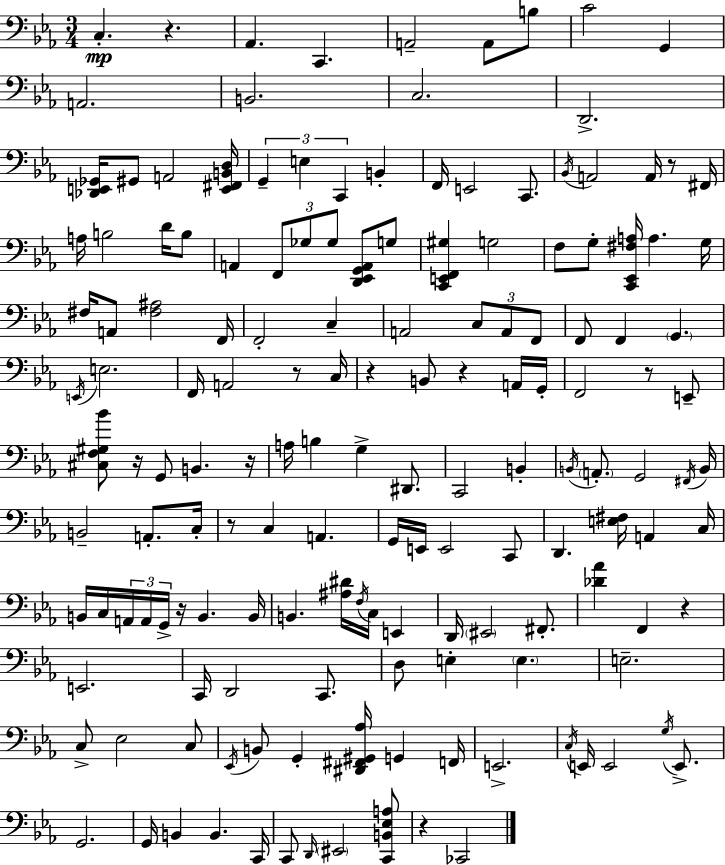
{
  \clef bass
  \numericTimeSignature
  \time 3/4
  \key c \minor
  c4.-.\mp r4. | aes,4. c,4. | a,2-- a,8 b8 | c'2 g,4 | \break a,2. | b,2. | c2. | d,2.-> | \break <des, e, ges,>16 gis,8 a,2 <e, fis, b, d>16 | \tuplet 3/2 { g,4-- e4 c,4 } b,4-. | f,16 e,2 c,8. | \acciaccatura { bes,16 } a,2 a,16 r8 fis,16 | \break a16 b2 d'16 b8 | a,4 \tuplet 3/2 { f,8 ges8 ges8 } <d, ees, g, a,>8 g8 | <c, e, f, gis>4 g2 | f8 g8-. <c, ees, fis a>16 a4. g16 | \break fis16 a,8 <fis ais>2 f,16 | f,2-. c4-- | a,2 \tuplet 3/2 { c8 a,8 f,8 } | f,8 f,4 \parenthesize g,4. | \break \acciaccatura { e,16 } e2. | f,16 a,2 r8 c16 | r4 b,8 r4 a,16 g,16-. | f,2 r8 e,8-- | \break <cis f gis bes'>8 r16 g,8 b,4. r16 | a16 b4 g4-> dis,8. | c,2 b,4-. | \acciaccatura { b,16 } \parenthesize a,8.-. g,2 \acciaccatura { fis,16 } b,16 | \break b,2-- a,8.-. c16-. | r8 c4 a,4. | g,16 e,16 e,2 c,8 | d,4. <e fis>16 a,4 c16 | \break b,16 c16 \tuplet 3/2 { a,16 a,16 g,16-> } r16 b,4. b,16 | b,4. <ais dis'>16 \acciaccatura { f16 } c16 e,4 | d,16 \parenthesize eis,2 fis,8.-. | <des' aes'>4 f,4 r4 | \break e,2. | c,16 d,2 c,8. | d8 e4-. \parenthesize e4. | e2.-- | \break c8-> ees2 c8 | \acciaccatura { ees,16 } b,8 g,4-. <dis, fis, gis, aes>16 g,4 f,16 | e,2.-> | \acciaccatura { c16 } e,16 e,2 \acciaccatura { g16 } e,8.-> | \break g,2. | g,16 b,4 b,4. c,16 | c,8 \grace { d,16 } \parenthesize eis,2 <c, b, ees a>8 | r4 ces,2 | \break \bar "|."
}